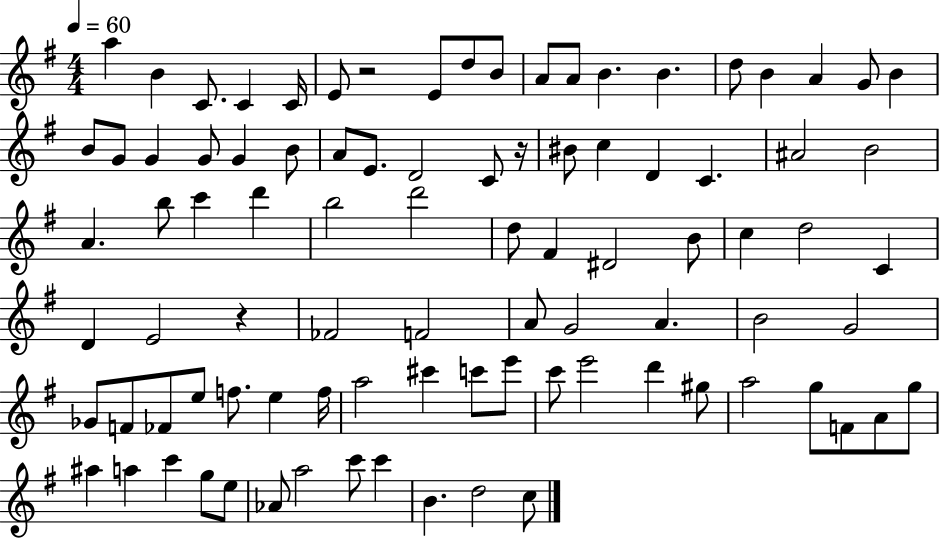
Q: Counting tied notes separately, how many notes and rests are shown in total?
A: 91